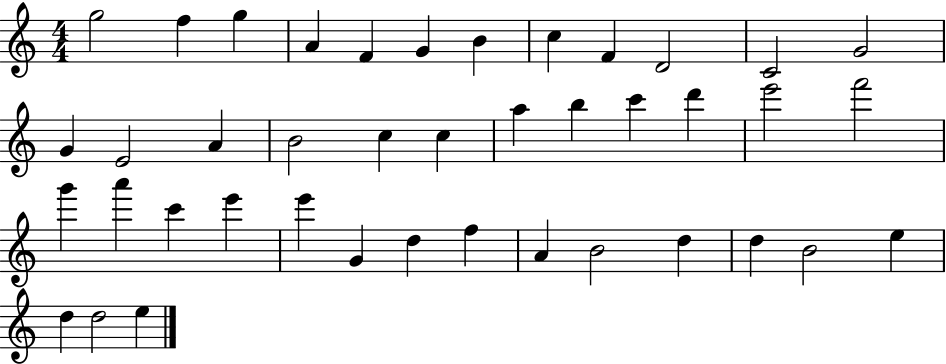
{
  \clef treble
  \numericTimeSignature
  \time 4/4
  \key c \major
  g''2 f''4 g''4 | a'4 f'4 g'4 b'4 | c''4 f'4 d'2 | c'2 g'2 | \break g'4 e'2 a'4 | b'2 c''4 c''4 | a''4 b''4 c'''4 d'''4 | e'''2 f'''2 | \break g'''4 a'''4 c'''4 e'''4 | e'''4 g'4 d''4 f''4 | a'4 b'2 d''4 | d''4 b'2 e''4 | \break d''4 d''2 e''4 | \bar "|."
}